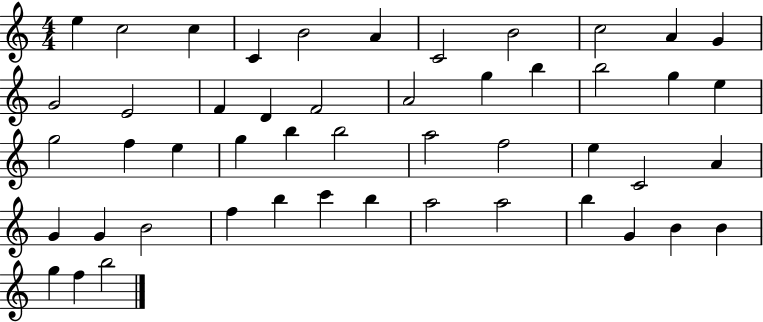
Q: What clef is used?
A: treble